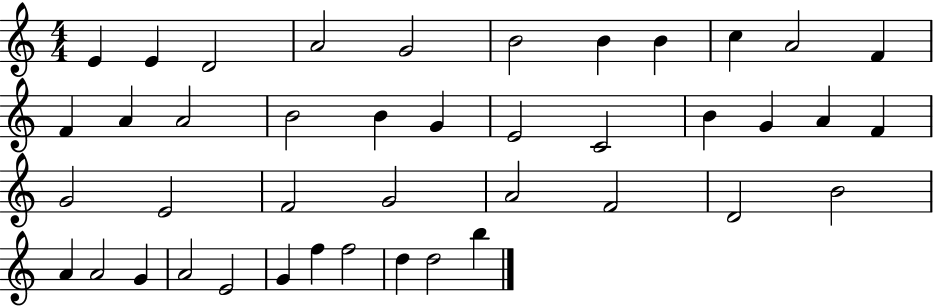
X:1
T:
M:4/4
L:1/8
K:C
E2 E2 D4 | A4 G4 | B4 B2 B2 | c2 A4 F2 |
F2 A2 A4 | B4 B2 G2 | E4 C4 | B2 G2 A2 F2 |
G4 E4 | F4 G4 | A4 F4 | D4 B4 |
A2 A4 G2 | A4 E4 | G2 f2 f4 | d2 d4 b2 |]